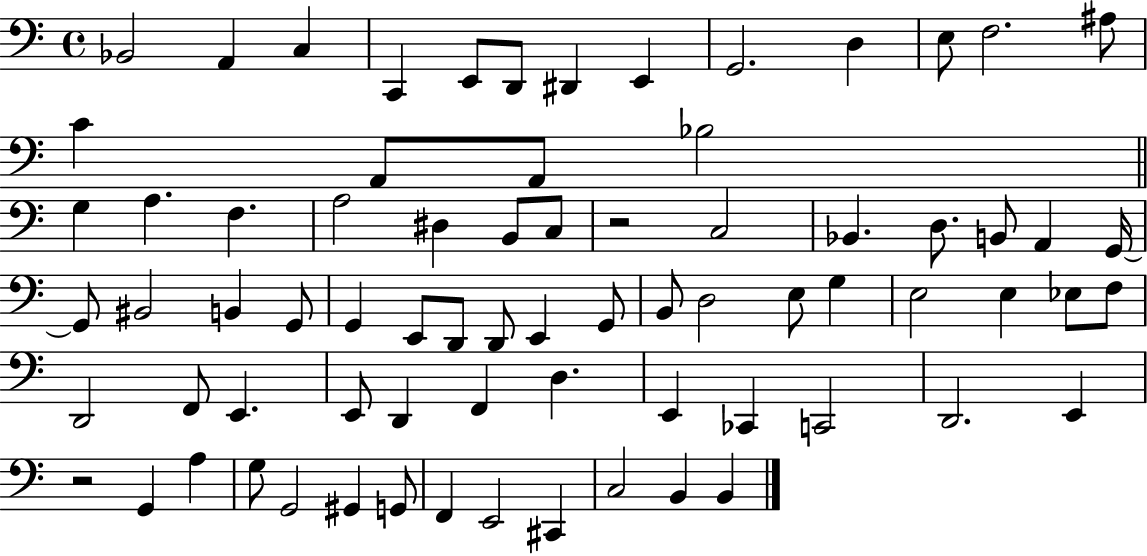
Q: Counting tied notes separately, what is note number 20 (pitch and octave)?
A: F3